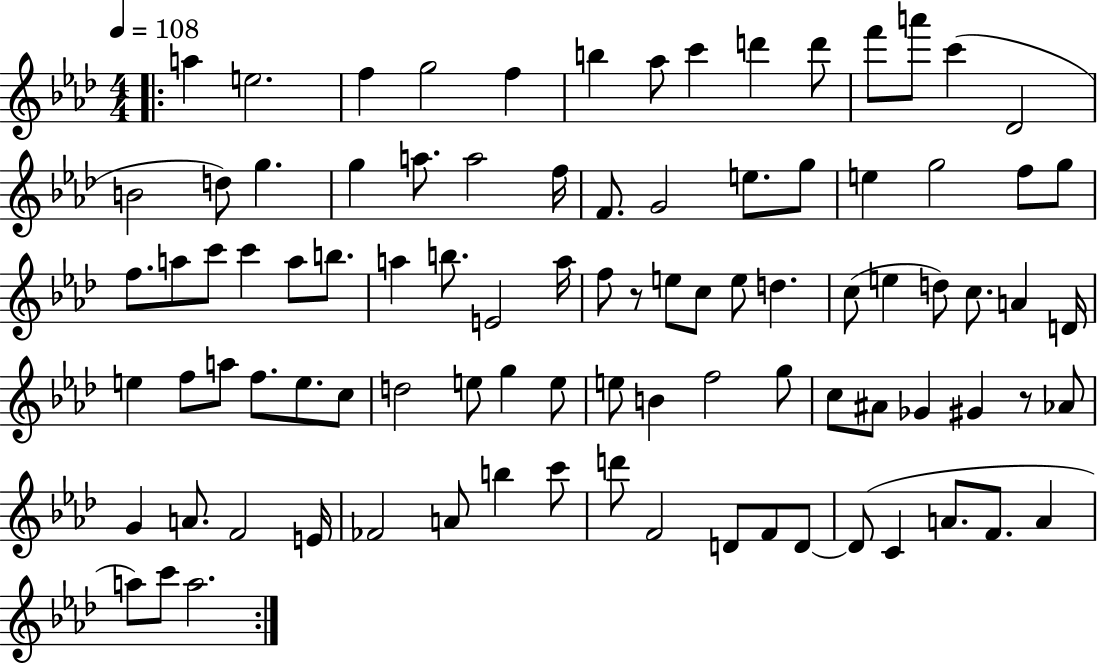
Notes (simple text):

A5/q E5/h. F5/q G5/h F5/q B5/q Ab5/e C6/q D6/q D6/e F6/e A6/e C6/q Db4/h B4/h D5/e G5/q. G5/q A5/e. A5/h F5/s F4/e. G4/h E5/e. G5/e E5/q G5/h F5/e G5/e F5/e. A5/e C6/e C6/q A5/e B5/e. A5/q B5/e. E4/h A5/s F5/e R/e E5/e C5/e E5/e D5/q. C5/e E5/q D5/e C5/e. A4/q D4/s E5/q F5/e A5/e F5/e. E5/e. C5/e D5/h E5/e G5/q E5/e E5/e B4/q F5/h G5/e C5/e A#4/e Gb4/q G#4/q R/e Ab4/e G4/q A4/e. F4/h E4/s Fb4/h A4/e B5/q C6/e D6/e F4/h D4/e F4/e D4/e D4/e C4/q A4/e. F4/e. A4/q A5/e C6/e A5/h.